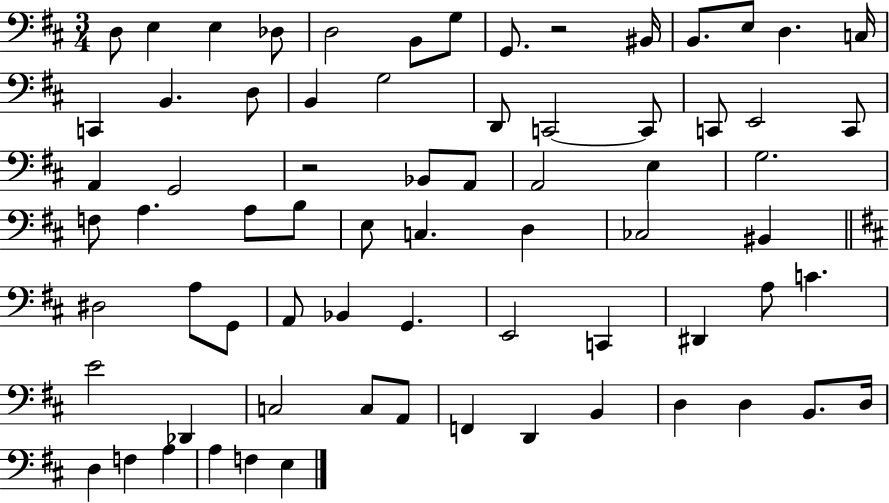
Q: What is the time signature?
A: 3/4